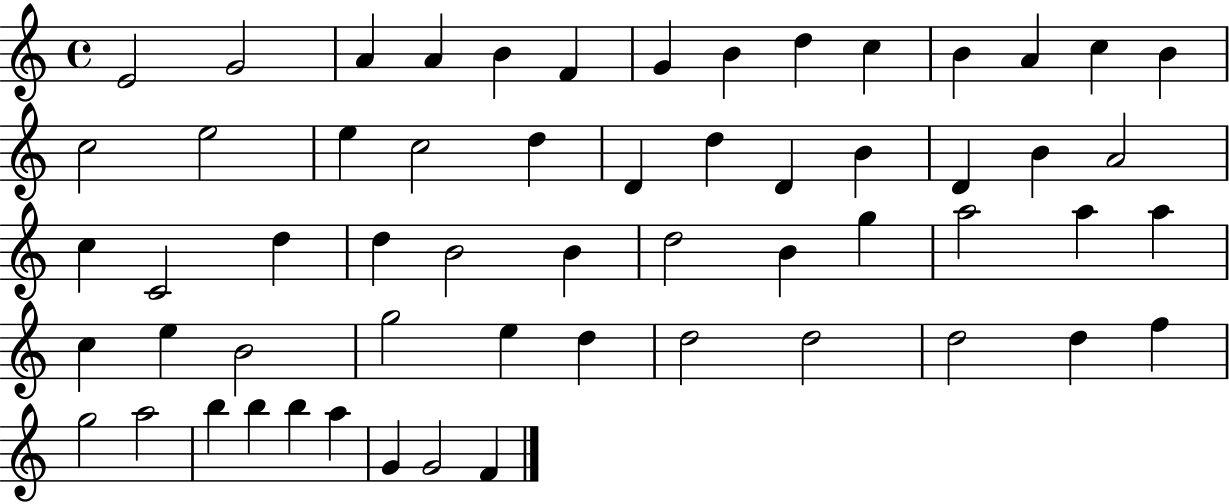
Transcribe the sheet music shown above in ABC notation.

X:1
T:
M:C
L:1/8
K:C
E4 G4 | A2 A2 B2 F2 | G2 B2 d2 c2 | B2 A2 c2 B2 |
c4 e4 | e2 c4 d2 | D2 d2 D2 B2 | D2 B2 A4 |
c2 C4 d2 | d2 B4 B2 | d4 B2 g2 | a4 a2 a2 |
c2 e2 B4 | g4 e2 d2 | d4 d4 | d4 d2 f2 |
g4 a4 | b2 b2 b2 a2 | G2 G4 F2 |]